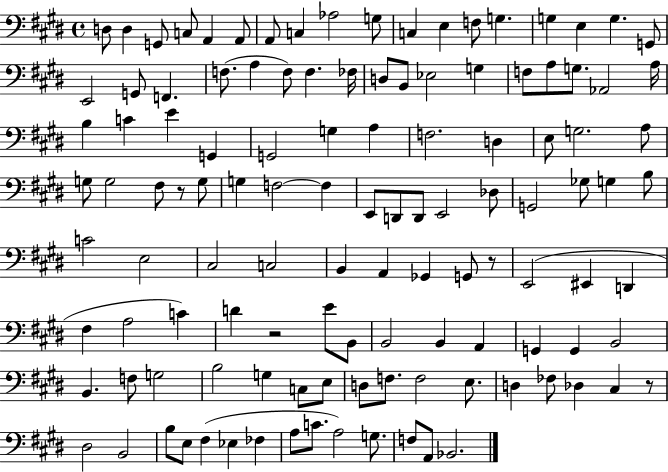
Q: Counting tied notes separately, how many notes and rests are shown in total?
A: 119